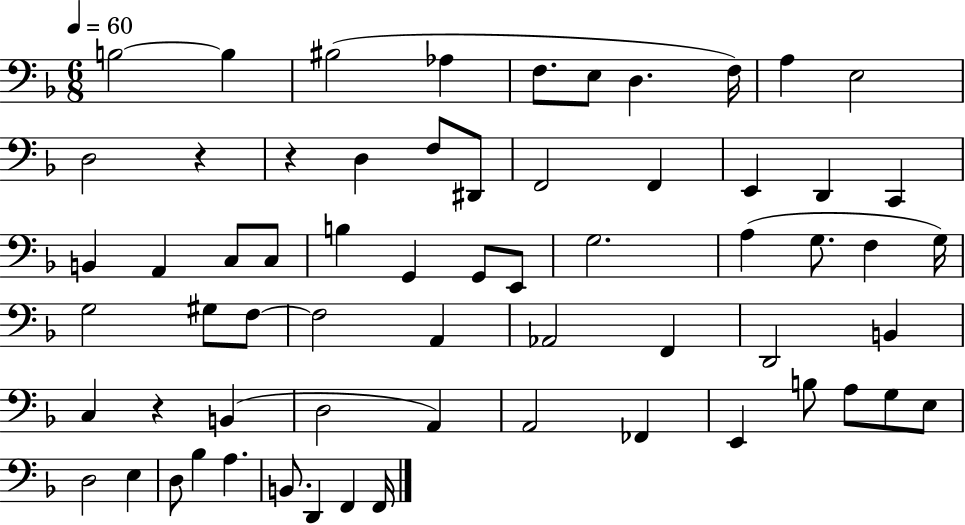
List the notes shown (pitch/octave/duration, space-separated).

B3/h B3/q B#3/h Ab3/q F3/e. E3/e D3/q. F3/s A3/q E3/h D3/h R/q R/q D3/q F3/e D#2/e F2/h F2/q E2/q D2/q C2/q B2/q A2/q C3/e C3/e B3/q G2/q G2/e E2/e G3/h. A3/q G3/e. F3/q G3/s G3/h G#3/e F3/e F3/h A2/q Ab2/h F2/q D2/h B2/q C3/q R/q B2/q D3/h A2/q A2/h Fb2/q E2/q B3/e A3/e G3/e E3/e D3/h E3/q D3/e Bb3/q A3/q. B2/e. D2/q F2/q F2/s